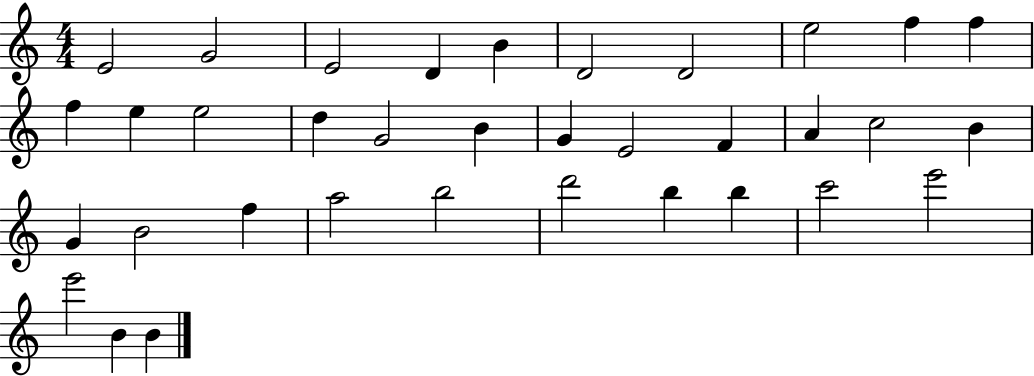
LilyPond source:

{
  \clef treble
  \numericTimeSignature
  \time 4/4
  \key c \major
  e'2 g'2 | e'2 d'4 b'4 | d'2 d'2 | e''2 f''4 f''4 | \break f''4 e''4 e''2 | d''4 g'2 b'4 | g'4 e'2 f'4 | a'4 c''2 b'4 | \break g'4 b'2 f''4 | a''2 b''2 | d'''2 b''4 b''4 | c'''2 e'''2 | \break e'''2 b'4 b'4 | \bar "|."
}